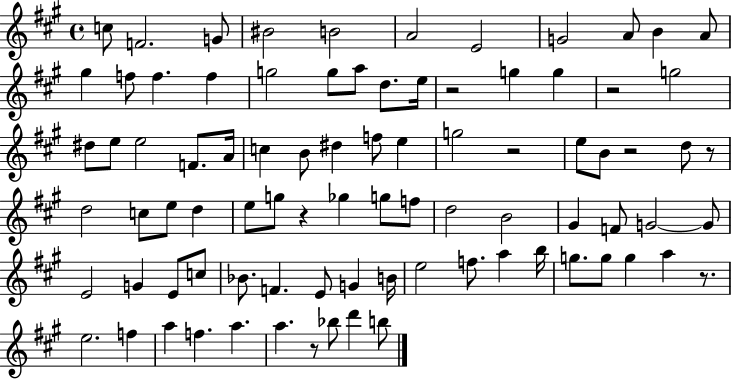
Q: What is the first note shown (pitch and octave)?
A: C5